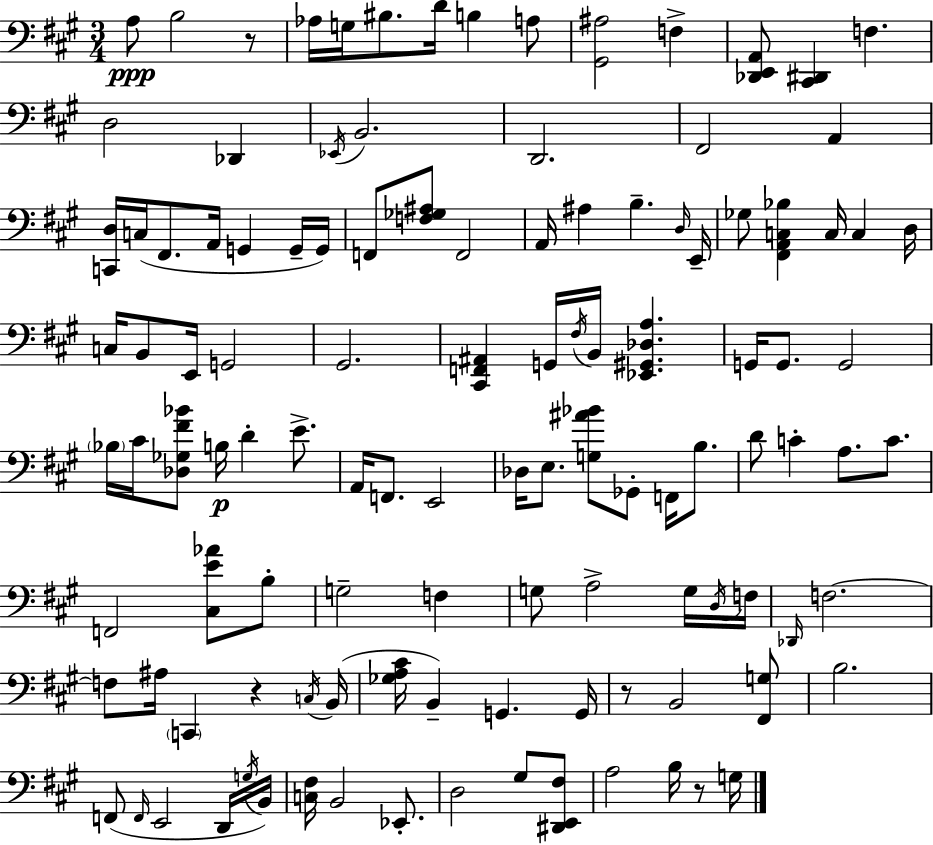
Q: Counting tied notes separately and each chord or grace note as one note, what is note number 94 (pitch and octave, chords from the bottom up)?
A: B2